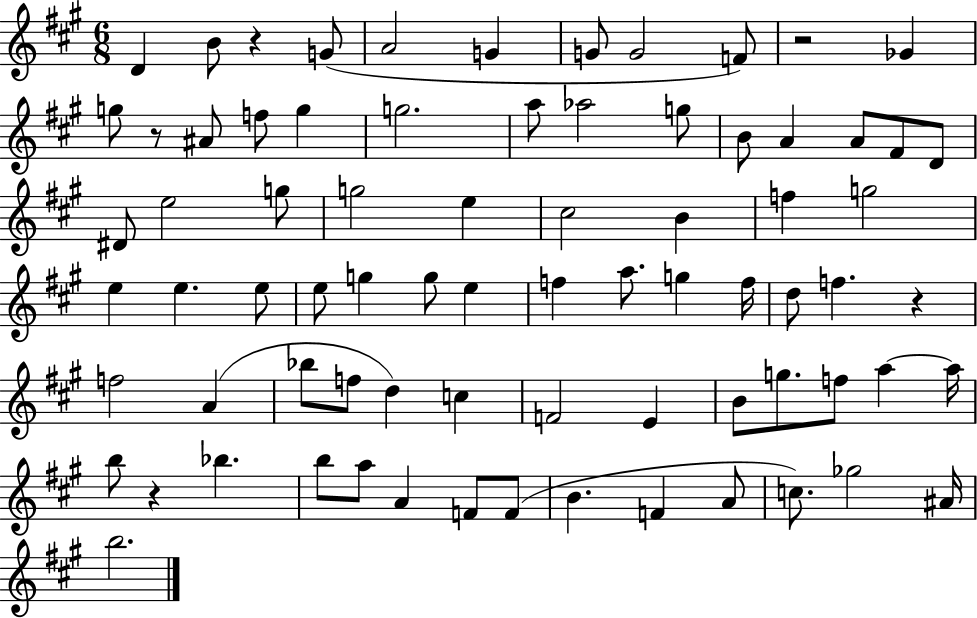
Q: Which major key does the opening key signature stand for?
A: A major